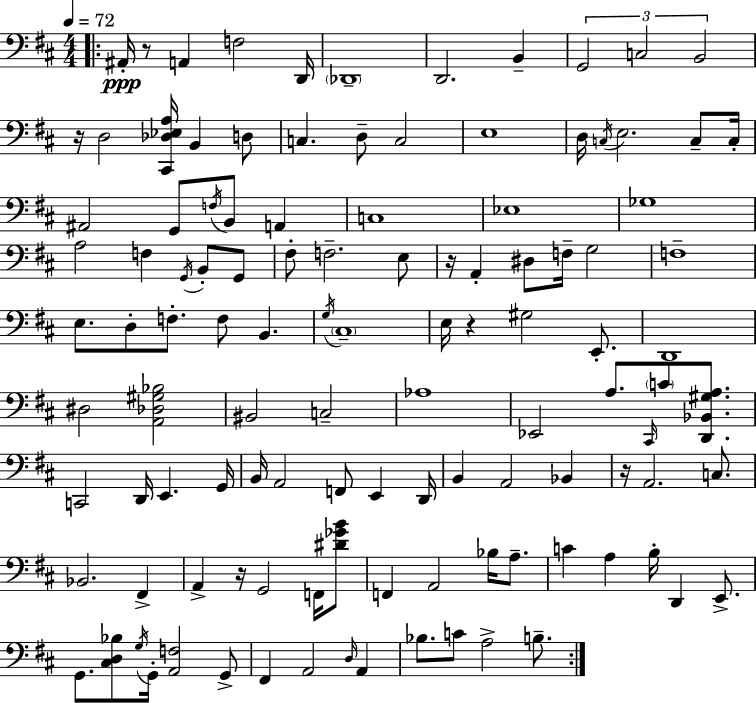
A#2/s R/e A2/q F3/h D2/s Db2/w D2/h. B2/q 3(G2/h C3/h B2/h) R/s D3/h [C#2,Db3,Eb3,A3]/s B2/q D3/e C3/q. D3/e C3/h E3/w D3/s {C3/s} E3/h. C3/e C3/s A#2/h G2/e {F3/s} B2/e A2/q C3/w Eb3/w Gb3/w A3/h F3/q {G2/s} B2/e G2/e F#3/e F3/h. E3/e R/s A2/q D#3/e F3/s G3/h F3/w E3/e. D3/e F3/e. F3/e B2/q. {G3/s} C#3/w E3/s R/q G#3/h E2/e. D2/w D#3/h [A2,Db3,G#3,Bb3]/h B#2/h C3/h Ab3/w Eb2/h A3/e. {C#2/s} C4/e [D2,Bb2,G#3,A3]/e. C2/h D2/s E2/q. G2/s B2/s A2/h F2/e E2/q D2/s B2/q A2/h Bb2/q R/s A2/h. C3/e. Bb2/h. F#2/q A2/q R/s G2/h F2/s [D#4,Gb4,B4]/e F2/q A2/h Bb3/s A3/e. C4/q A3/q B3/s D2/q E2/e. G2/e. [C#3,D3,Bb3]/e {G3/s} G2/s [A2,F3]/h G2/e F#2/q A2/h {D3/s} A2/q Bb3/e. C4/e A3/h B3/e.